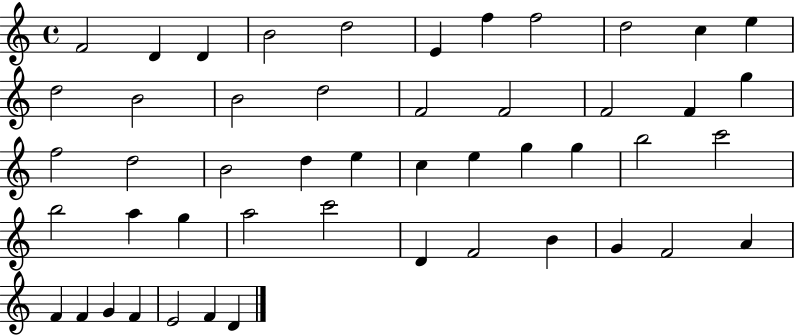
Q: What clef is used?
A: treble